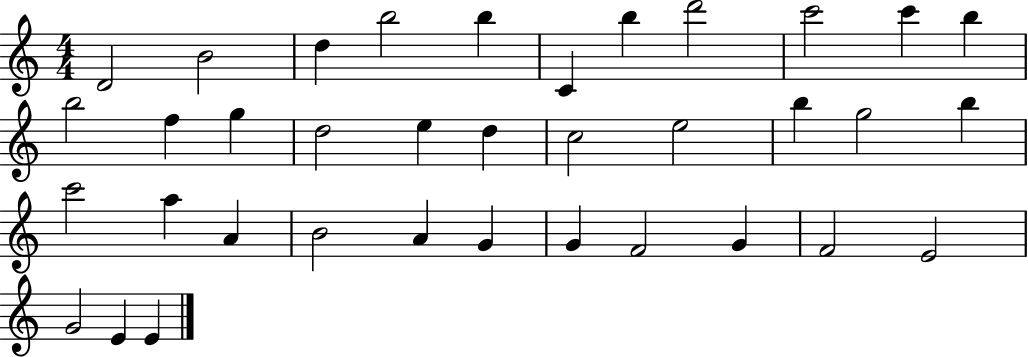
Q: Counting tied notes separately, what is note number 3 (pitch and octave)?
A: D5